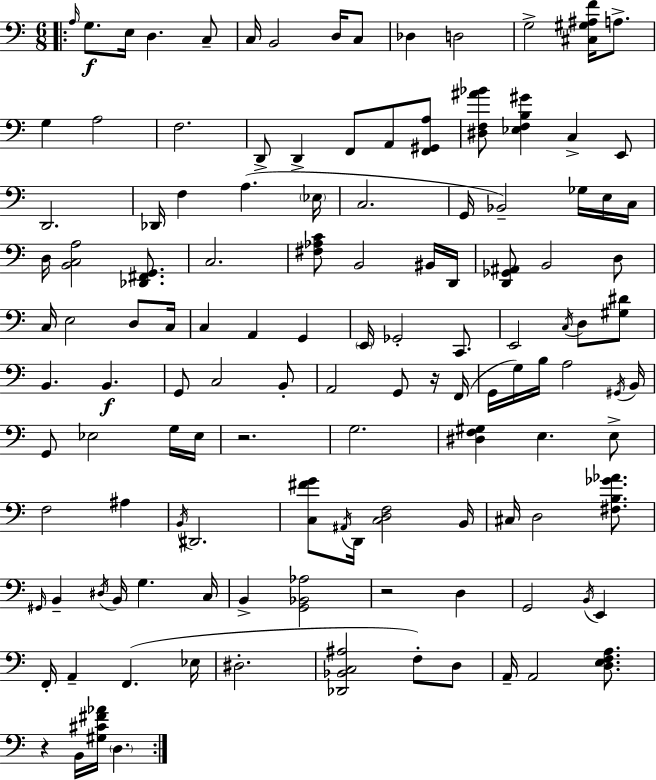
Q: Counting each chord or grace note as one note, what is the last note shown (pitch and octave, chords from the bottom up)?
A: D3